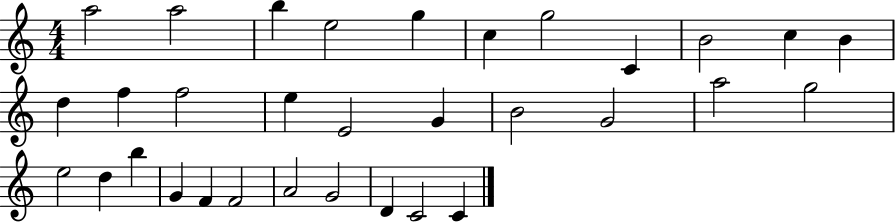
{
  \clef treble
  \numericTimeSignature
  \time 4/4
  \key c \major
  a''2 a''2 | b''4 e''2 g''4 | c''4 g''2 c'4 | b'2 c''4 b'4 | \break d''4 f''4 f''2 | e''4 e'2 g'4 | b'2 g'2 | a''2 g''2 | \break e''2 d''4 b''4 | g'4 f'4 f'2 | a'2 g'2 | d'4 c'2 c'4 | \break \bar "|."
}